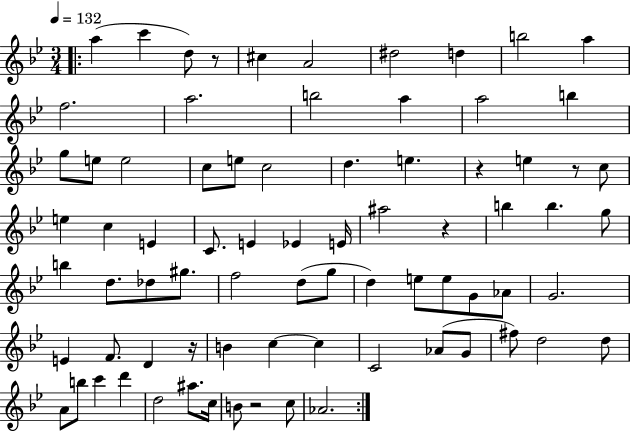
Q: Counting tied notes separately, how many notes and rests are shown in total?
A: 77